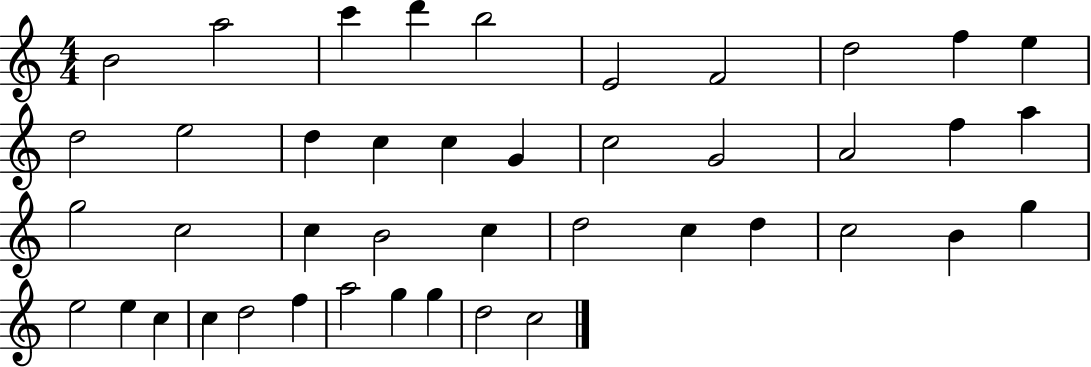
{
  \clef treble
  \numericTimeSignature
  \time 4/4
  \key c \major
  b'2 a''2 | c'''4 d'''4 b''2 | e'2 f'2 | d''2 f''4 e''4 | \break d''2 e''2 | d''4 c''4 c''4 g'4 | c''2 g'2 | a'2 f''4 a''4 | \break g''2 c''2 | c''4 b'2 c''4 | d''2 c''4 d''4 | c''2 b'4 g''4 | \break e''2 e''4 c''4 | c''4 d''2 f''4 | a''2 g''4 g''4 | d''2 c''2 | \break \bar "|."
}